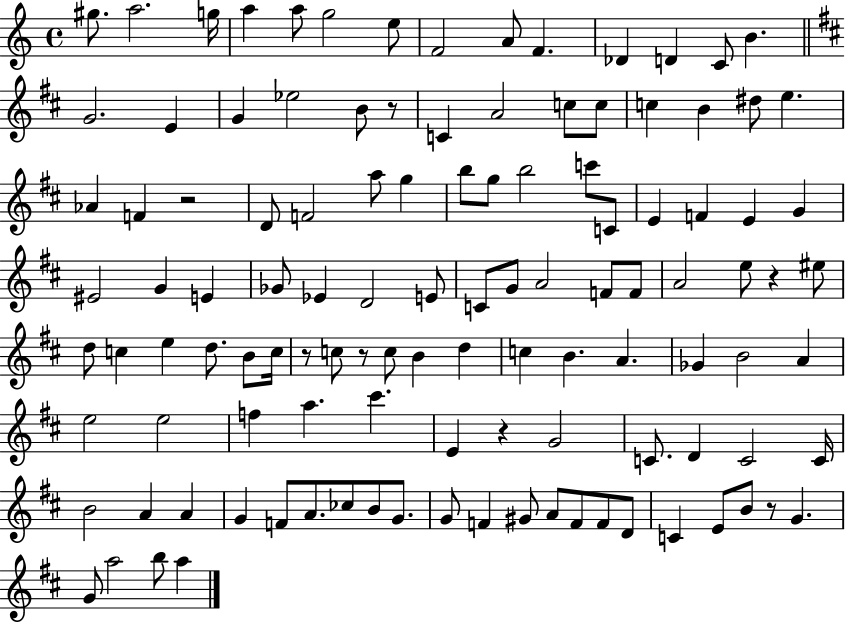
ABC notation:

X:1
T:
M:C
L:1/8
K:C
^g3/2 a6 =g/2 | a2 a g4 e | F4 A F3 | _D2 =D2 C B3 ||
K:Bm
G6 E2 | G2 _e4 B z | =C2 A4 =c =c | =c2 B2 ^d e3 |
_A2 =F2 z4 | D =F4 a g2 | b g b4 =c' =C | E2 =F2 E2 G2 |
^E4 G2 =E2 | _G _E2 D4 =E | =C G A4 =F =F | A4 e z2 ^e |
d =c2 e2 d3/2 B =c/2 | z =c z =c B2 d2 | =c2 B3 A3 | _G2 B4 A2 |
e4 e4 | =f2 a3 c'3 | E2 z2 G4 | =C3/2 D2 =C4 =C/2 |
B4 A2 A2 | G2 =F A3/2 _c B G3/2 | G =F2 ^G A =F =F D | =C2 E B z G3 |
G a4 b a2 |]